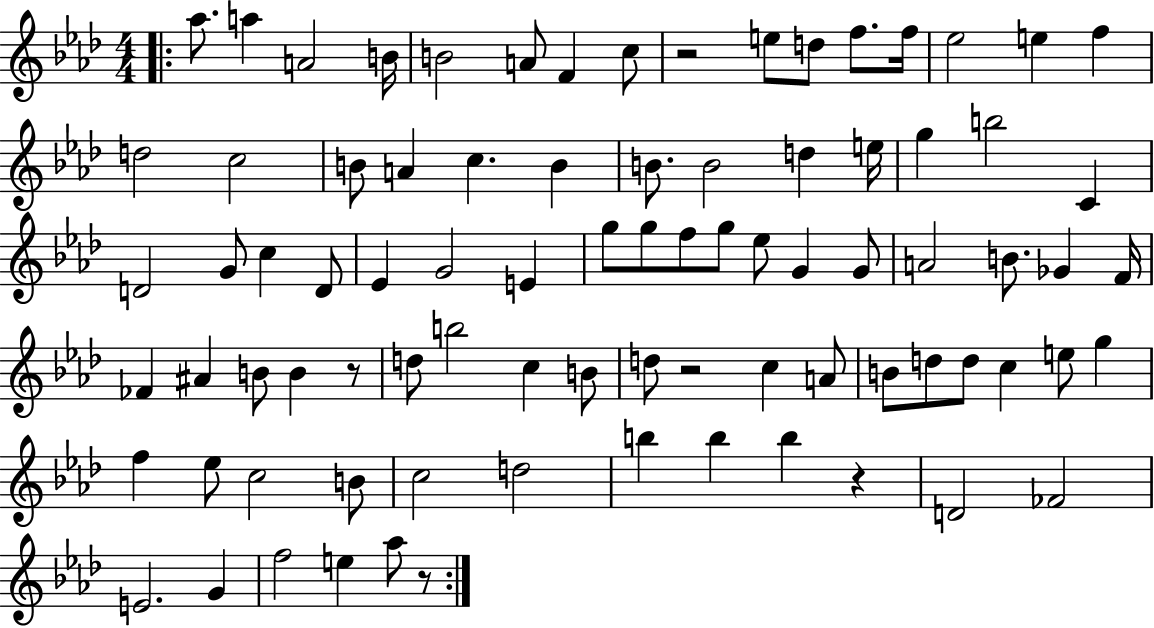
Ab5/e. A5/q A4/h B4/s B4/h A4/e F4/q C5/e R/h E5/e D5/e F5/e. F5/s Eb5/h E5/q F5/q D5/h C5/h B4/e A4/q C5/q. B4/q B4/e. B4/h D5/q E5/s G5/q B5/h C4/q D4/h G4/e C5/q D4/e Eb4/q G4/h E4/q G5/e G5/e F5/e G5/e Eb5/e G4/q G4/e A4/h B4/e. Gb4/q F4/s Fb4/q A#4/q B4/e B4/q R/e D5/e B5/h C5/q B4/e D5/e R/h C5/q A4/e B4/e D5/e D5/e C5/q E5/e G5/q F5/q Eb5/e C5/h B4/e C5/h D5/h B5/q B5/q B5/q R/q D4/h Fb4/h E4/h. G4/q F5/h E5/q Ab5/e R/e